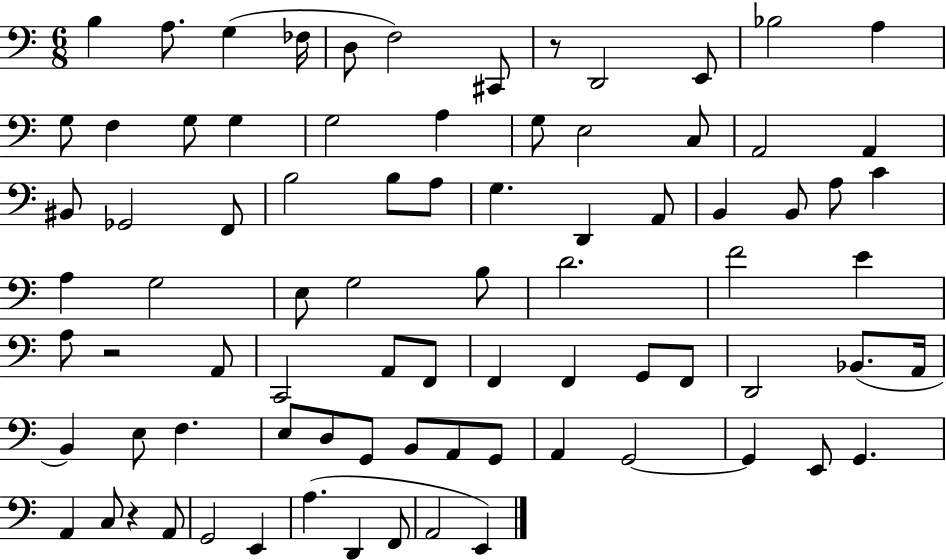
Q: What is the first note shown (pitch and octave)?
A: B3